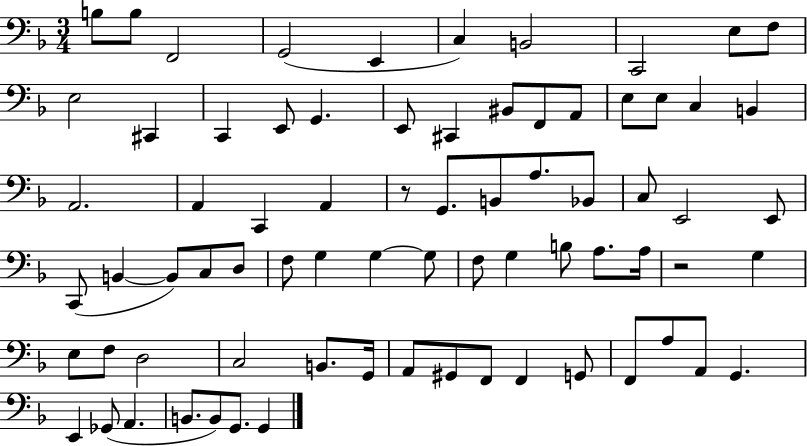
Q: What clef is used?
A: bass